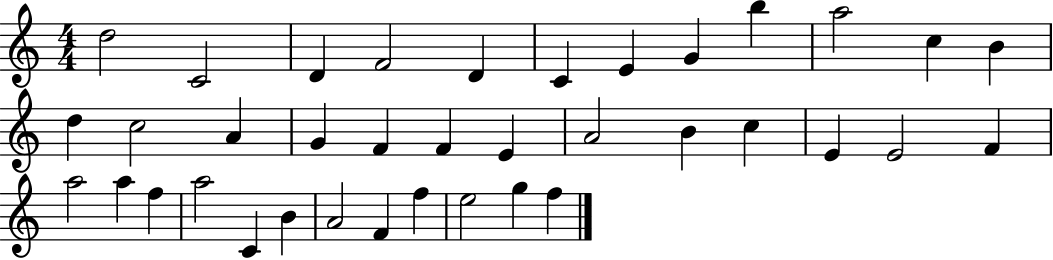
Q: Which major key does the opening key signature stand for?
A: C major